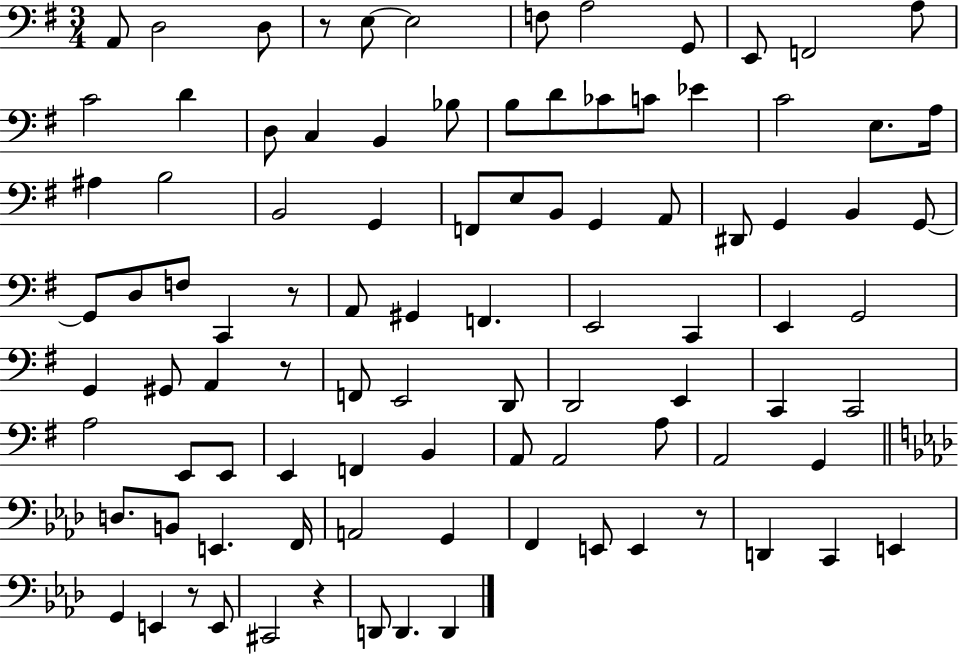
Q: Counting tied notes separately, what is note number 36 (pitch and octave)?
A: G2